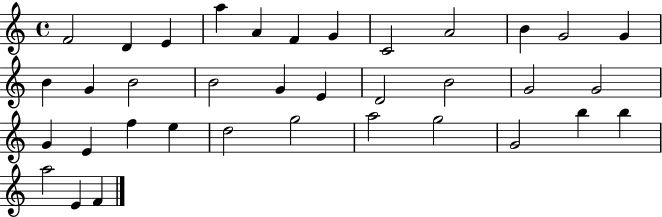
{
  \clef treble
  \time 4/4
  \defaultTimeSignature
  \key c \major
  f'2 d'4 e'4 | a''4 a'4 f'4 g'4 | c'2 a'2 | b'4 g'2 g'4 | \break b'4 g'4 b'2 | b'2 g'4 e'4 | d'2 b'2 | g'2 g'2 | \break g'4 e'4 f''4 e''4 | d''2 g''2 | a''2 g''2 | g'2 b''4 b''4 | \break a''2 e'4 f'4 | \bar "|."
}